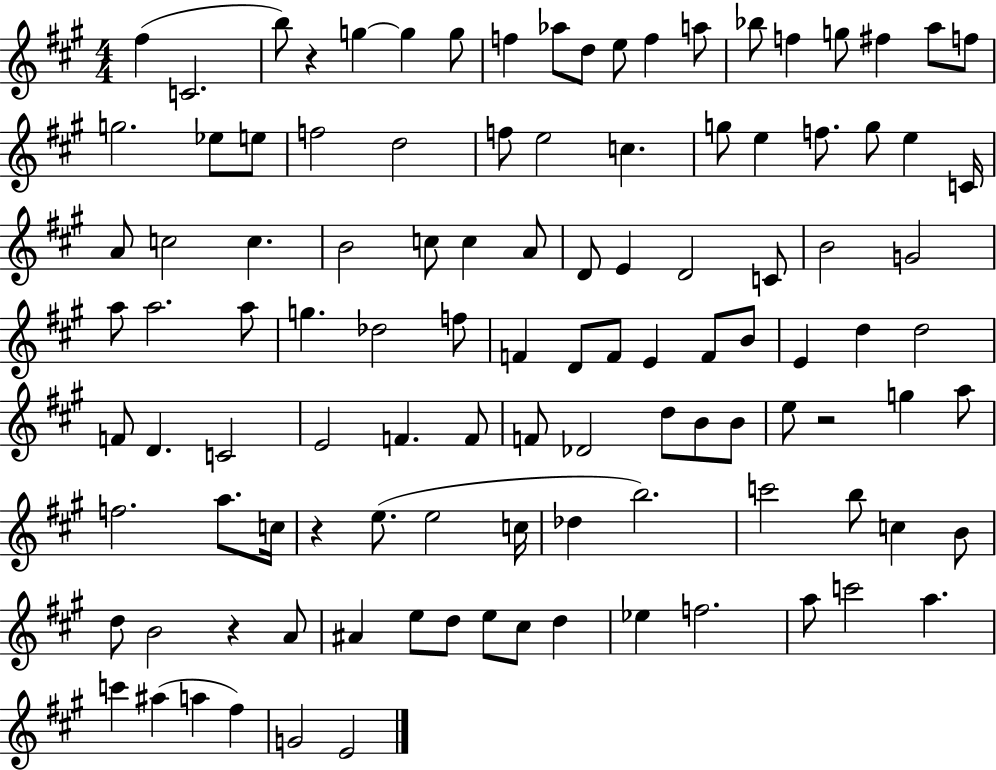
{
  \clef treble
  \numericTimeSignature
  \time 4/4
  \key a \major
  fis''4( c'2. | b''8) r4 g''4~ g''4 g''8 | f''4 aes''8 d''8 e''8 f''4 a''8 | bes''8 f''4 g''8 fis''4 a''8 f''8 | \break g''2. ees''8 e''8 | f''2 d''2 | f''8 e''2 c''4. | g''8 e''4 f''8. g''8 e''4 c'16 | \break a'8 c''2 c''4. | b'2 c''8 c''4 a'8 | d'8 e'4 d'2 c'8 | b'2 g'2 | \break a''8 a''2. a''8 | g''4. des''2 f''8 | f'4 d'8 f'8 e'4 f'8 b'8 | e'4 d''4 d''2 | \break f'8 d'4. c'2 | e'2 f'4. f'8 | f'8 des'2 d''8 b'8 b'8 | e''8 r2 g''4 a''8 | \break f''2. a''8. c''16 | r4 e''8.( e''2 c''16 | des''4 b''2.) | c'''2 b''8 c''4 b'8 | \break d''8 b'2 r4 a'8 | ais'4 e''8 d''8 e''8 cis''8 d''4 | ees''4 f''2. | a''8 c'''2 a''4. | \break c'''4 ais''4( a''4 fis''4) | g'2 e'2 | \bar "|."
}